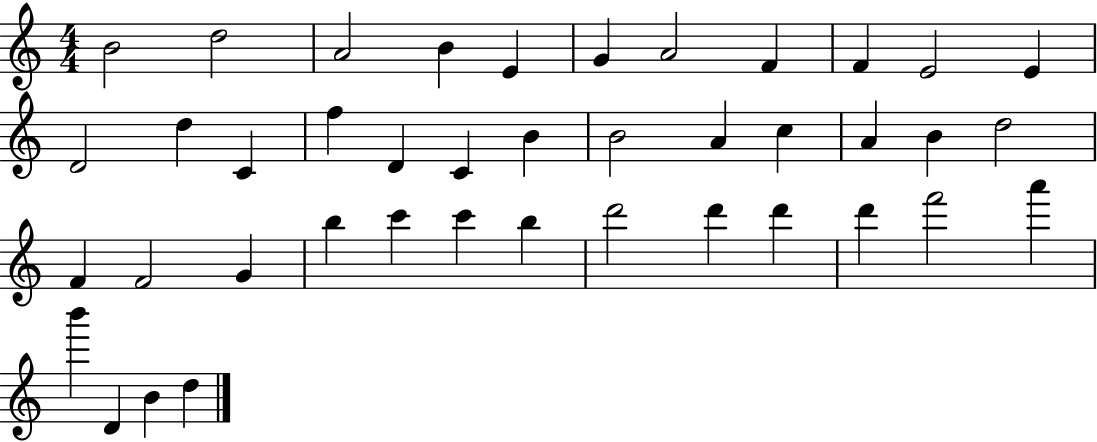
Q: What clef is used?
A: treble